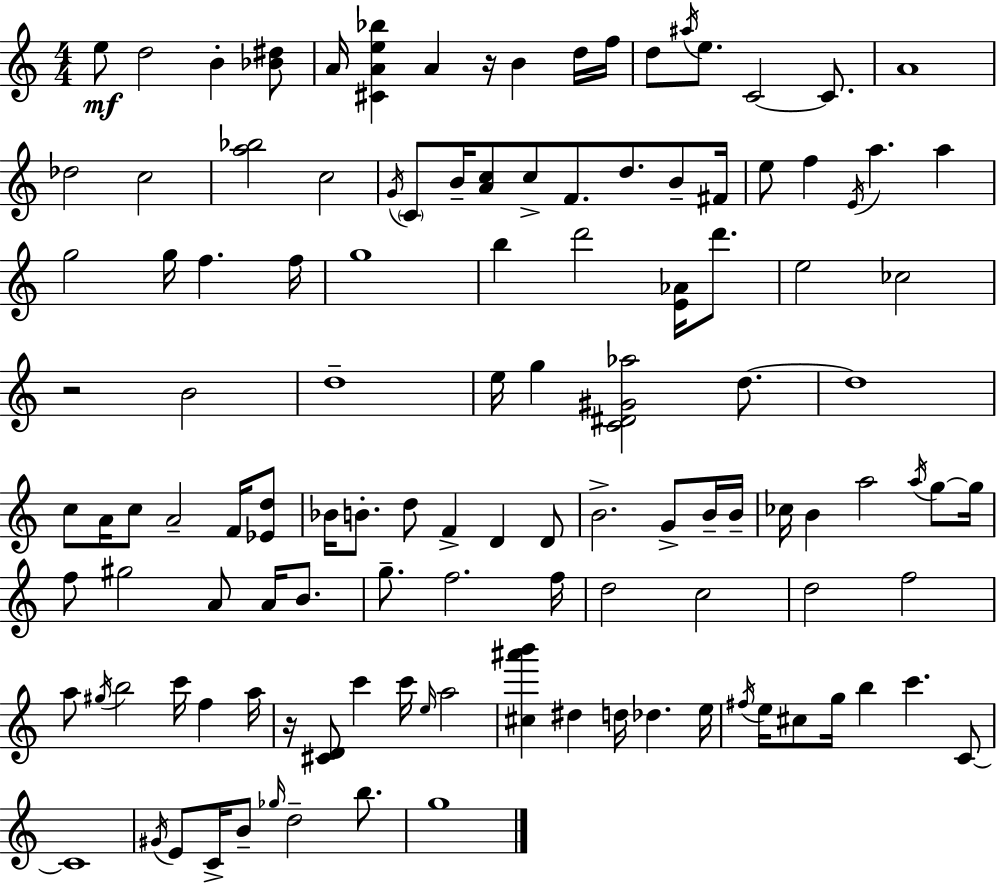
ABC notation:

X:1
T:
M:4/4
L:1/8
K:Am
!mf!e d4 .B2 [_B^d] | A/2 [^CAe_b]2 A2 z/2 =B2 d/2 f/2 | d {/^a/2} e3/2 C4- C3/2 | A8 |
_d4 c4 | [a_b]4 c4 | {/G/2} C !tenuto!B/2 [Ac] !accent!c F3/2 d3/2 !tenuto!B ^F/2 | e f2 {/E/2} a3 a2 |
g4 g/2 f3 f/2 | g8 | b2 d'4 [E_A]/2 d'3/2 | e4 _c4 |
z4 B4 | !tenuto!d8 | e/2 g2 [C^D^G_a]4 =d3/2- | d8 |
c A/2 c !tenuto!A4 F/2 [_Ed] | _B/2 .=B3/2 d !accent!F2 D2 D | !accent!B6 !accent!G !tenuto!B/2 !tenuto!B/2 | _c/2 B2 a4 {/a/2} g- g/2 |
f ^g4 A A/2 B3/2 | !tenuto!g3/2 f6 f/2 | d4 c4 | d4 f4 |
a {/^g/2} b4 c'/2 f2 a/2 | z/2 [^CD] =c'2 =c'/2 {e/2} a4 | [^c^a'b']2 ^d2 =d/2 _d3 e/2 | {/^f/2} e/2 ^c g/2 b2 =c'3 =C- |
C8 | {/^G/2} E !accent!C/2 !tenuto!B {_g/2} !tenuto!d4 b3/2 | g8 |]